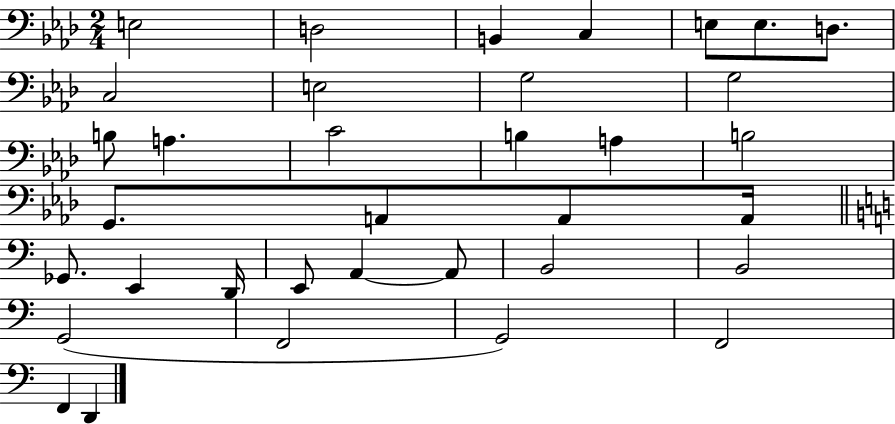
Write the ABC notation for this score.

X:1
T:
M:2/4
L:1/8
K:Ab clef=bass
=E,4 | =D,4 | =B,,2 C,2 | =E, =E,3/2 =D,3/2 |
C,4 | =E,4 | G,4 | G,4 |
=B, =A,3 | C4 | =B,2 =A,2 | =B,4 |
G,,3/2 =A,, =A,, =A,,/2 ||
K:C clef=bass
_G,,3/2 E,,2 D,,/2 | E,, A,,2- A,, | B,,4 | B,,4 |
(G,,4 | F,,4 | G,,4) | F,,4 |
F,,2 D,,2 |]